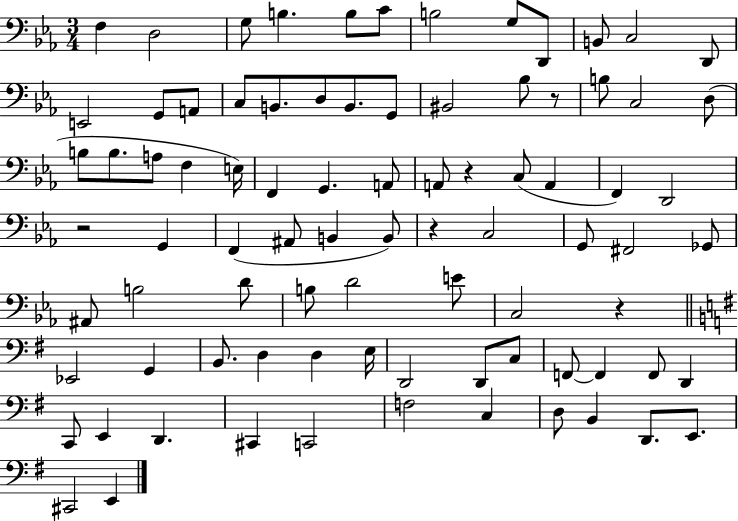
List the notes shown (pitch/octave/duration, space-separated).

F3/q D3/h G3/e B3/q. B3/e C4/e B3/h G3/e D2/e B2/e C3/h D2/e E2/h G2/e A2/e C3/e B2/e. D3/e B2/e. G2/e B#2/h Bb3/e R/e B3/e C3/h D3/e B3/e B3/e. A3/e F3/q E3/s F2/q G2/q. A2/e A2/e R/q C3/e A2/q F2/q D2/h R/h G2/q F2/q A#2/e B2/q B2/e R/q C3/h G2/e F#2/h Gb2/e A#2/e B3/h D4/e B3/e D4/h E4/e C3/h R/q Eb2/h G2/q B2/e. D3/q D3/q E3/s D2/h D2/e C3/e F2/e F2/q F2/e D2/q C2/e E2/q D2/q. C#2/q C2/h F3/h C3/q D3/e B2/q D2/e. E2/e. C#2/h E2/q